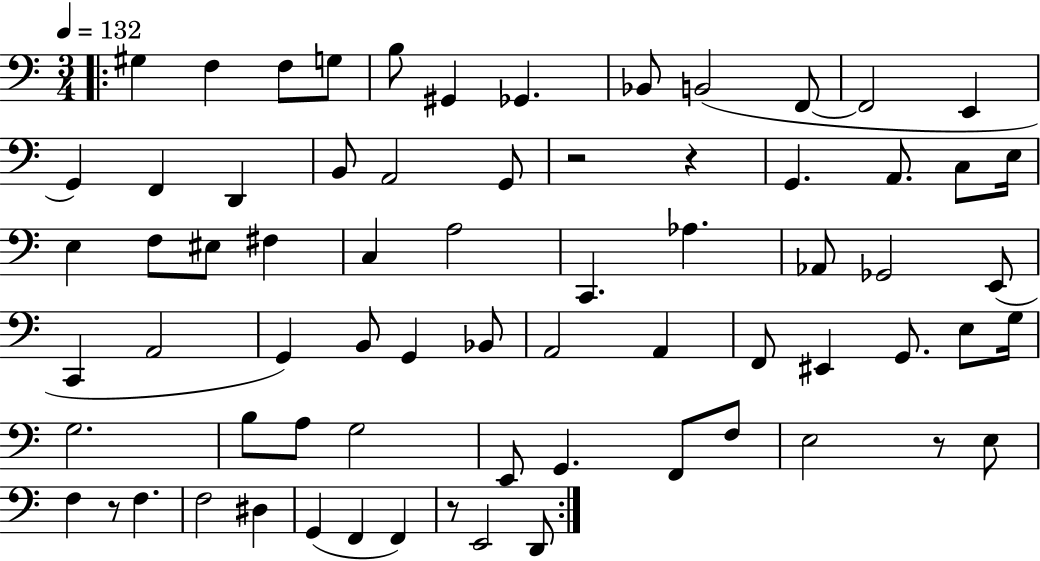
{
  \clef bass
  \numericTimeSignature
  \time 3/4
  \key c \major
  \tempo 4 = 132
  \repeat volta 2 { \bar ".|:" gis4 f4 f8 g8 | b8 gis,4 ges,4. | bes,8 b,2( f,8~ | f,2 e,4 | \break g,4) f,4 d,4 | b,8 a,2 g,8 | r2 r4 | g,4. a,8. c8 e16 | \break e4 f8 eis8 fis4 | c4 a2 | c,4. aes4. | aes,8 ges,2 e,8( | \break c,4 a,2 | g,4) b,8 g,4 bes,8 | a,2 a,4 | f,8 eis,4 g,8. e8 g16 | \break g2. | b8 a8 g2 | e,8 g,4. f,8 f8 | e2 r8 e8 | \break f4 r8 f4. | f2 dis4 | g,4( f,4 f,4) | r8 e,2 d,8 | \break }
}